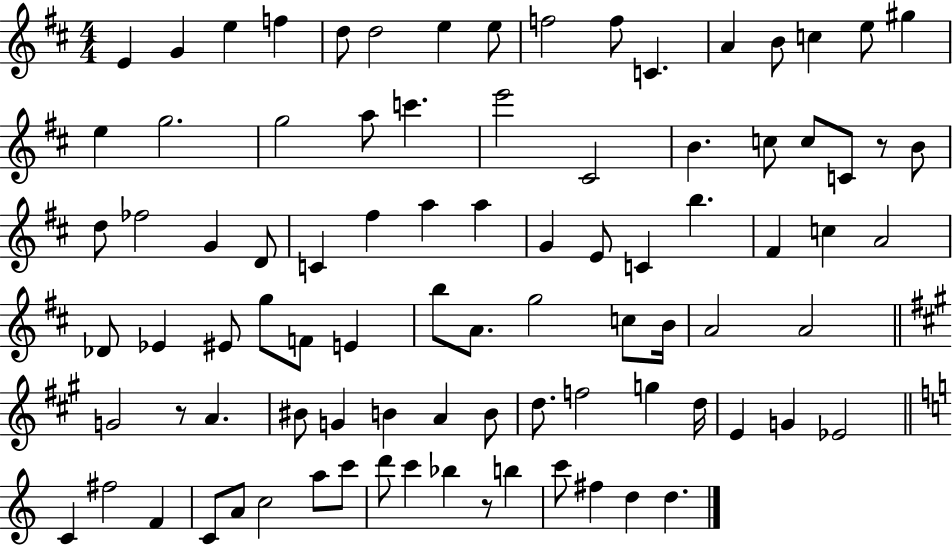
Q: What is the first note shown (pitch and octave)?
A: E4